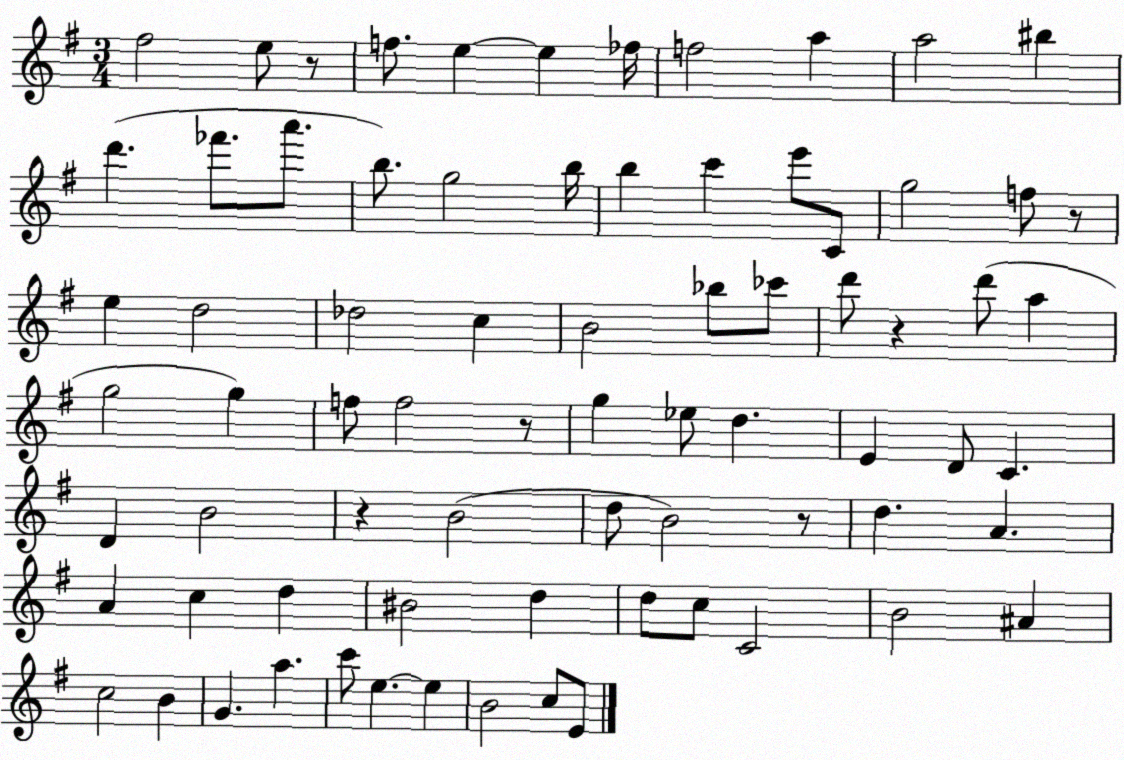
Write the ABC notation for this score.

X:1
T:
M:3/4
L:1/8
K:G
f4 e z | =f3/2 e2- e2 _f/2 | =f4 a2 | a4 ^b2 |
(d'3 _f'3/2 a'3/2 | b3/2) g4 b/2 | b2 c'2 e' C | g4 =f z |
e2 d4 | _d4 c2 | B4 _b _c' | d' z2 (d' a2 |
g4 g2) | =f =f4 z | g2 _e d3 | E2 D C3 |
D2 B4 | z2 (B4 | d B4) z | d3 A3 |
A2 c2 d2 | ^B4 d2 | d c C4 | B4 ^A2 |
c4 B2 | G3 a3 | c' e3- e2 | B4 c E |]